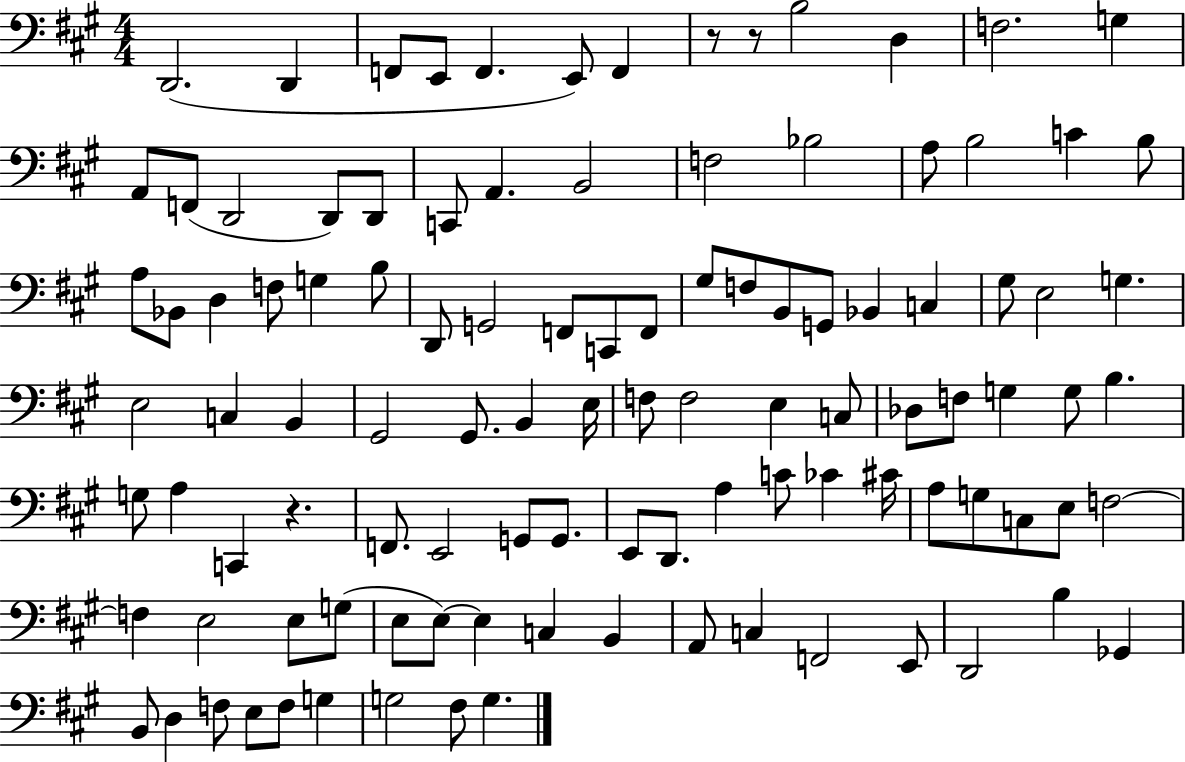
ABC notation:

X:1
T:
M:4/4
L:1/8
K:A clef=bass
(D,,6 D,,2 | =F,, E,, =F,,3 E,,) =F,,2 | z z B,4 D,2 | =F,6 =G,2 |
A,, (=F,, D,,4 D,,) D,, | =C,, A,,3 B,,4 | =F,4 _B,4 | A, B,4 =C2 B, |
A, _B,, D,2 =F, =G,2 =B, | D,, =G,,4 =F,, =C,, =F,, | G, =F, B,, =G,, _B,,2 =C,2 | G, E,4 =G,3 |
E,4 =C,2 B,,2 | G,,4 G,,3/2 B,,2 E,/2 | =F, =F,4 E,2 =C, | _D, =F, =G,2 =G, B,3 |
=G, A,2 =C,,2 z3 | =F,,3/2 E,,4 =G,, =G,,3/2 | E,, D,,3/2 A,2 =C _C2 ^C/2 | A, =G, =C, E, =F,4- |
=F,2 E,4 E, (=G, | E, E,-) E,2 =C,2 B,,2 | A,, =C,2 =F,,4 E,, | D,,4 B,2 _G,,2 |
B,, D,2 =F, E, =F, =G,2 | =G,4 F, =G,3 |]